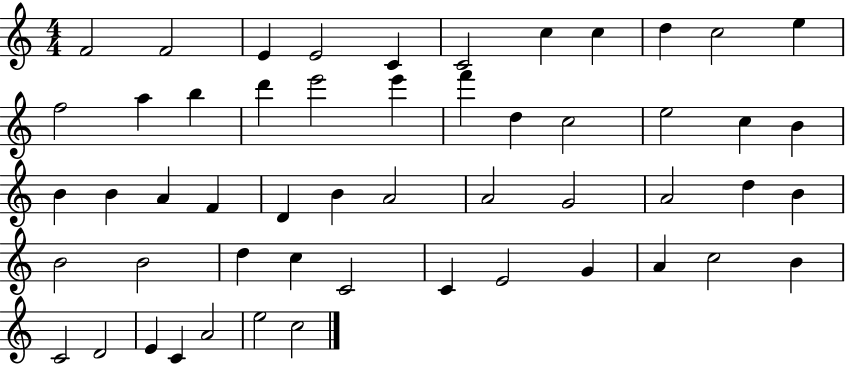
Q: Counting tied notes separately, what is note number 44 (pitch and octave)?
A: A4